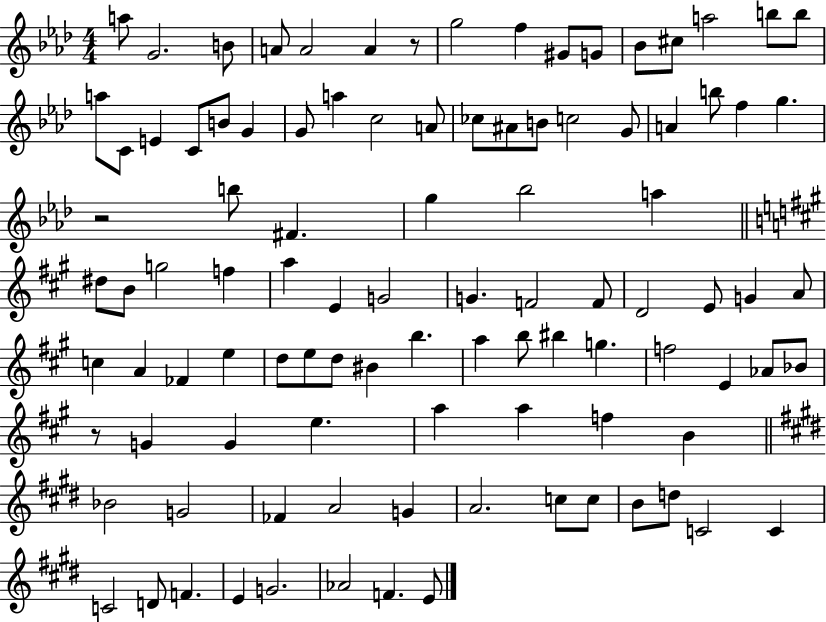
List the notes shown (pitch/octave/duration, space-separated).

A5/e G4/h. B4/e A4/e A4/h A4/q R/e G5/h F5/q G#4/e G4/e Bb4/e C#5/e A5/h B5/e B5/e A5/e C4/e E4/q C4/e B4/e G4/q G4/e A5/q C5/h A4/e Cb5/e A#4/e B4/e C5/h G4/e A4/q B5/e F5/q G5/q. R/h B5/e F#4/q. G5/q Bb5/h A5/q D#5/e B4/e G5/h F5/q A5/q E4/q G4/h G4/q. F4/h F4/e D4/h E4/e G4/q A4/e C5/q A4/q Fb4/q E5/q D5/e E5/e D5/e B#4/q B5/q. A5/q B5/e B#5/q G5/q. F5/h E4/q Ab4/e Bb4/e R/e G4/q G4/q E5/q. A5/q A5/q F5/q B4/q Bb4/h G4/h Fb4/q A4/h G4/q A4/h. C5/e C5/e B4/e D5/e C4/h C4/q C4/h D4/e F4/q. E4/q G4/h. Ab4/h F4/q. E4/e